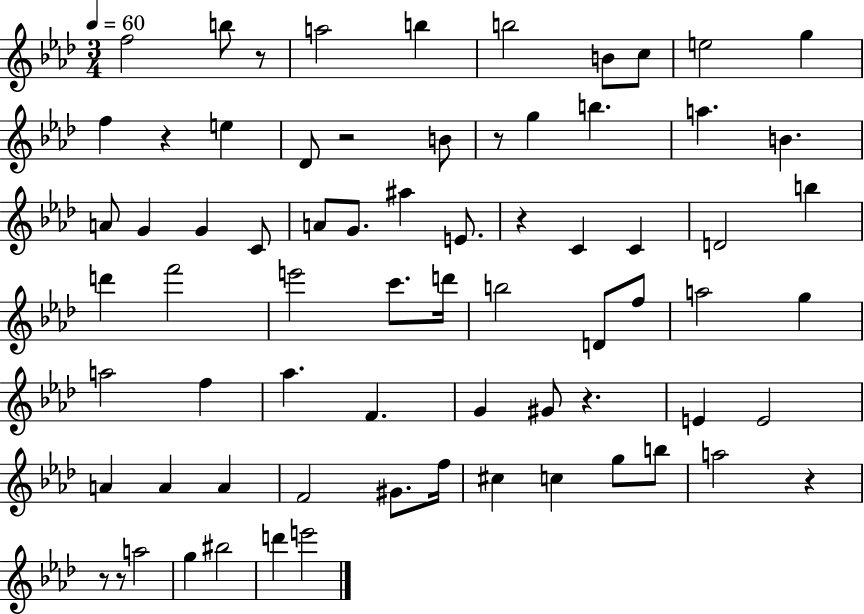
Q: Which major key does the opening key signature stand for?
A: Ab major